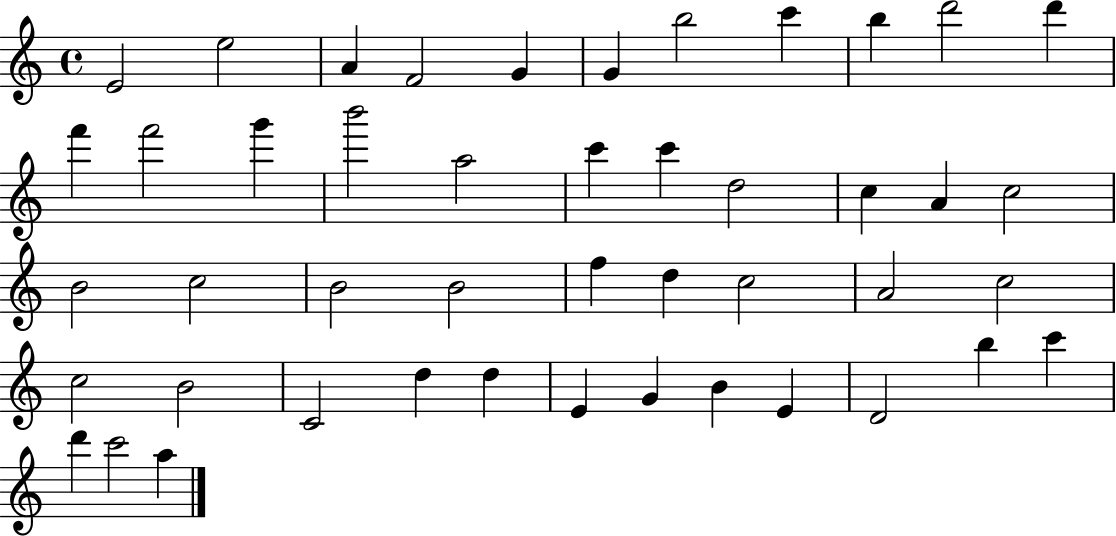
E4/h E5/h A4/q F4/h G4/q G4/q B5/h C6/q B5/q D6/h D6/q F6/q F6/h G6/q B6/h A5/h C6/q C6/q D5/h C5/q A4/q C5/h B4/h C5/h B4/h B4/h F5/q D5/q C5/h A4/h C5/h C5/h B4/h C4/h D5/q D5/q E4/q G4/q B4/q E4/q D4/h B5/q C6/q D6/q C6/h A5/q